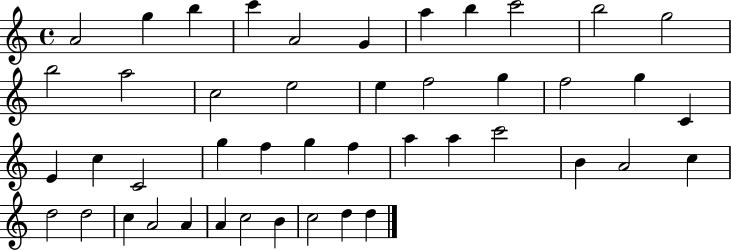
A4/h G5/q B5/q C6/q A4/h G4/q A5/q B5/q C6/h B5/h G5/h B5/h A5/h C5/h E5/h E5/q F5/h G5/q F5/h G5/q C4/q E4/q C5/q C4/h G5/q F5/q G5/q F5/q A5/q A5/q C6/h B4/q A4/h C5/q D5/h D5/h C5/q A4/h A4/q A4/q C5/h B4/q C5/h D5/q D5/q